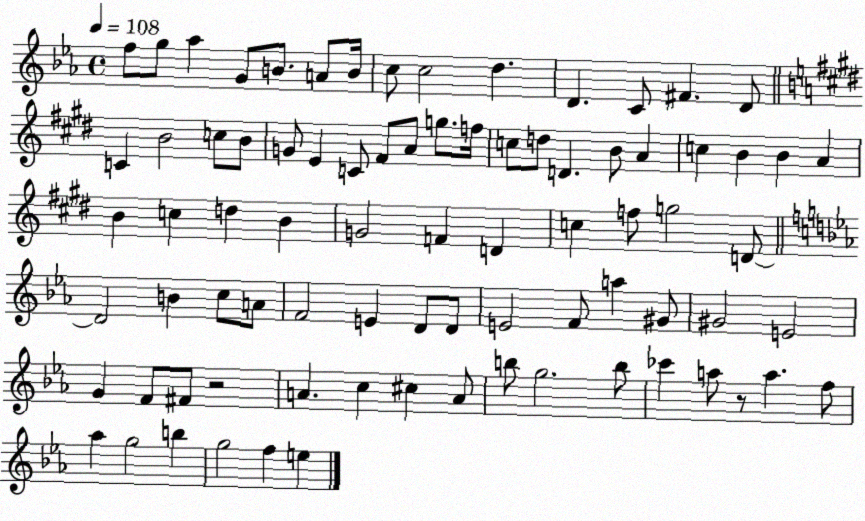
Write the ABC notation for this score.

X:1
T:
M:C
L:1/8
Q:1/4=108
K:Eb
f g a2 G =B3/2 =A =B/2 | c c4 d3 | D3 C ^F3 D ||
K:E
=C2 B4 =c B | =G E2 =C F A =g3/2 =f/2 | =c =d =D3 B A2 | =c2 B2 B2 A2 |
B2 =c2 =d2 B2 | =G4 =F2 =D2 | =c2 =f =g4 =D- ||
K:Cm
D4 =B2 c =A | F4 =E2 D D | =E4 F =a2 ^G | ^G4 =E4 |
G2 F ^F z4 | =A3 c2 ^c2 =A | =b g6 =b | _c'2 =a z =a3 f |
a2 g4 =b2 | g4 f2 =e2 |]